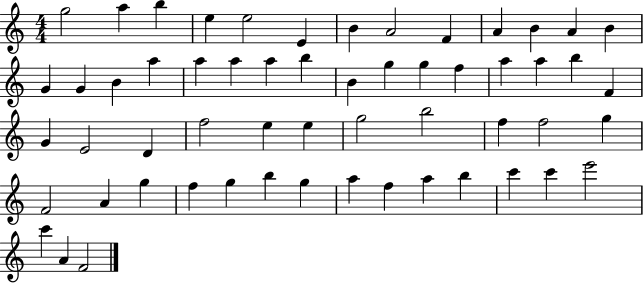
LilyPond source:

{
  \clef treble
  \numericTimeSignature
  \time 4/4
  \key c \major
  g''2 a''4 b''4 | e''4 e''2 e'4 | b'4 a'2 f'4 | a'4 b'4 a'4 b'4 | \break g'4 g'4 b'4 a''4 | a''4 a''4 a''4 b''4 | b'4 g''4 g''4 f''4 | a''4 a''4 b''4 f'4 | \break g'4 e'2 d'4 | f''2 e''4 e''4 | g''2 b''2 | f''4 f''2 g''4 | \break f'2 a'4 g''4 | f''4 g''4 b''4 g''4 | a''4 f''4 a''4 b''4 | c'''4 c'''4 e'''2 | \break c'''4 a'4 f'2 | \bar "|."
}